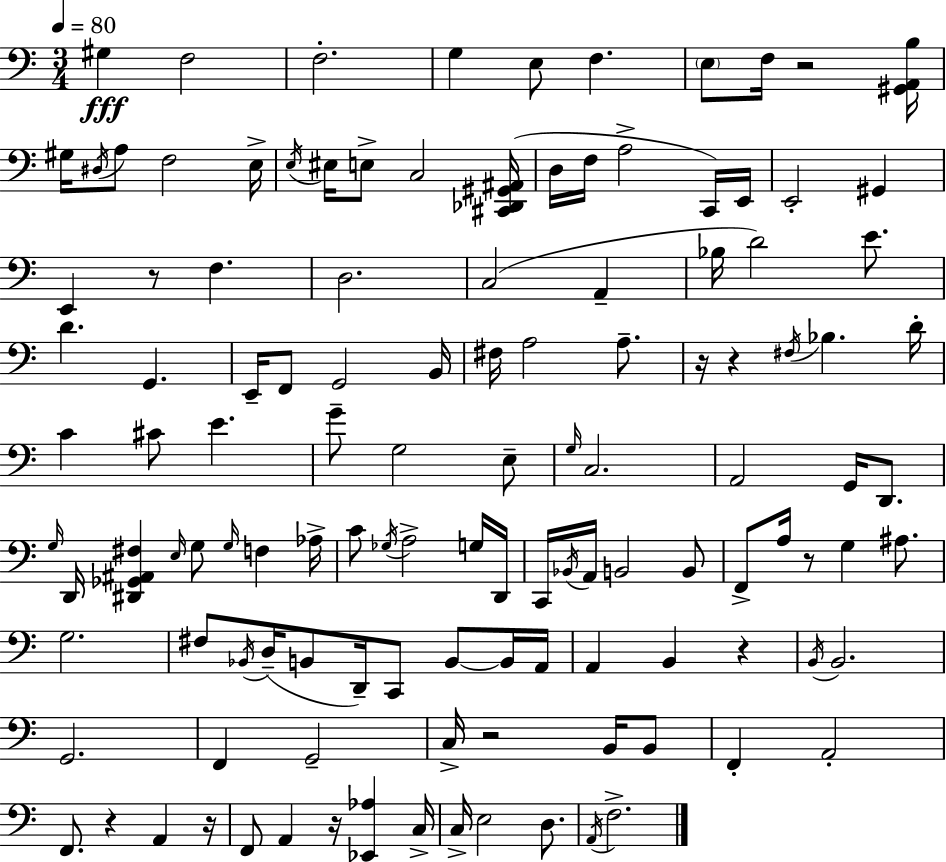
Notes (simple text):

G#3/q F3/h F3/h. G3/q E3/e F3/q. E3/e F3/s R/h [G#2,A2,B3]/s G#3/s {D#3/s} A3/e F3/h E3/s {E3/s} E#3/s E3/e C3/h [C#2,Db2,G#2,A#2]/s D3/s F3/s A3/h C2/s E2/s E2/h G#2/q E2/q R/e F3/q. D3/h. C3/h A2/q Bb3/s D4/h E4/e. D4/q. G2/q. E2/s F2/e G2/h B2/s F#3/s A3/h A3/e. R/s R/q {F#3/s} Bb3/q. D4/s C4/q C#4/e E4/q. G4/e G3/h E3/e {G3/s} C3/h. A2/h G2/s D2/e. {G3/s} D2/s [D#2,Gb2,A#2,F#3]/q {E3/s} G3/e {G3/s} F3/q Ab3/s C4/e {Gb3/s} A3/h G3/s D2/s C2/s {Bb2/s} A2/s B2/h B2/e F2/e A3/s R/e G3/q A#3/e. G3/h. F#3/e {Bb2/s} D3/s B2/e D2/s C2/e B2/e B2/s A2/s A2/q B2/q R/q {B2/s} B2/h. G2/h. F2/q G2/h C3/s R/h B2/s B2/e F2/q A2/h F2/e. R/q A2/q R/s F2/e A2/q R/s [Eb2,Ab3]/q C3/s C3/s E3/h D3/e. {A2/s} F3/h.